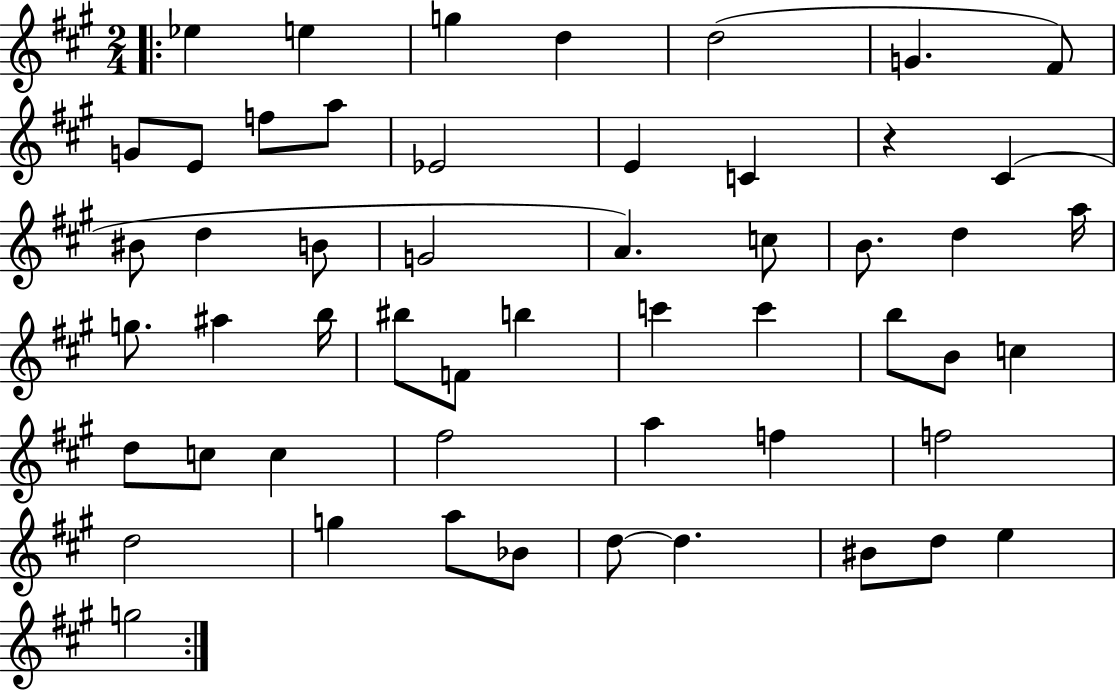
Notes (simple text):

Eb5/q E5/q G5/q D5/q D5/h G4/q. F#4/e G4/e E4/e F5/e A5/e Eb4/h E4/q C4/q R/q C#4/q B#4/e D5/q B4/e G4/h A4/q. C5/e B4/e. D5/q A5/s G5/e. A#5/q B5/s B#5/e F4/e B5/q C6/q C6/q B5/e B4/e C5/q D5/e C5/e C5/q F#5/h A5/q F5/q F5/h D5/h G5/q A5/e Bb4/e D5/e D5/q. B#4/e D5/e E5/q G5/h